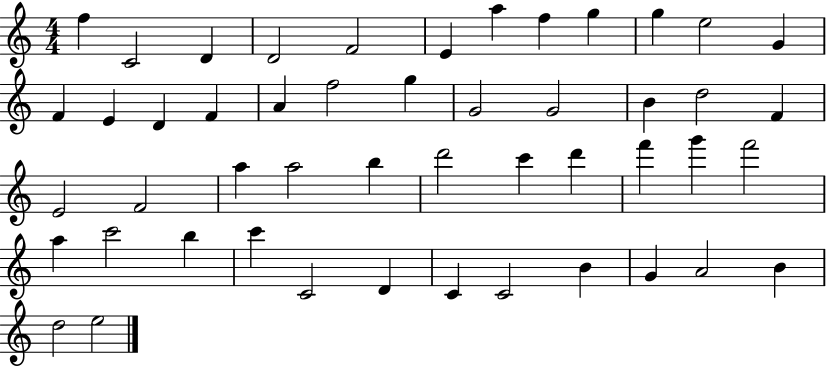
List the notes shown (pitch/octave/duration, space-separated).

F5/q C4/h D4/q D4/h F4/h E4/q A5/q F5/q G5/q G5/q E5/h G4/q F4/q E4/q D4/q F4/q A4/q F5/h G5/q G4/h G4/h B4/q D5/h F4/q E4/h F4/h A5/q A5/h B5/q D6/h C6/q D6/q F6/q G6/q F6/h A5/q C6/h B5/q C6/q C4/h D4/q C4/q C4/h B4/q G4/q A4/h B4/q D5/h E5/h